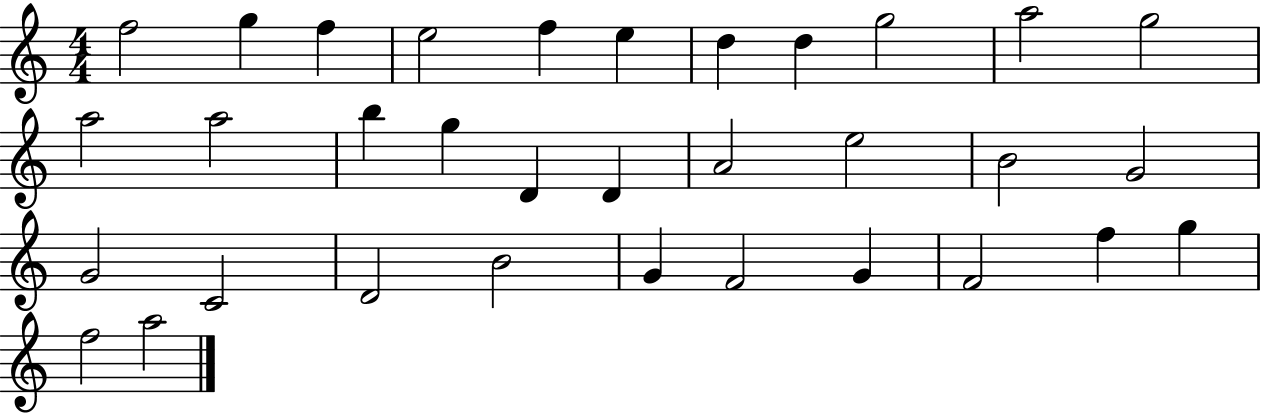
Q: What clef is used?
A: treble